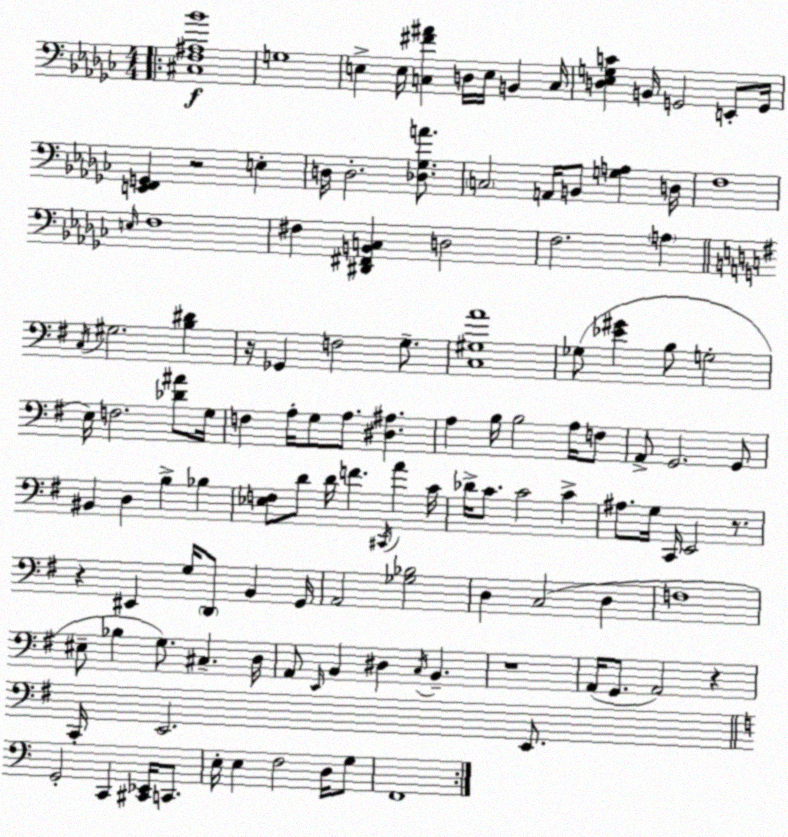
X:1
T:
M:4/4
L:1/8
K:Ebm clef=bass
|: !f![^C,F,^A,B]8 | =G,8 | !accent!=E,2 =E,/2 [=C,^F^A]2 =D,/2 =E,/2 =B,,2 =C,/2 | [=D,E,=G,=C]2 =B,,/2 =G,,4 .=E,, =G,,/2 |
[=E,,F,,=G,,]2 z4 .=E,2 | =D,/2 .=D,6 [_D,G,=A]3/2 | =C,4 =A,,/2 =B,, [=G,=A,]2 =D,/2 | F,8 |
{=E,/2} F,8 | ^F,2 [^D,,^F,,=B,,=C,]2 =D,4 | F,6 =A,2 ||
K:G clef=bass
{/C,/2} ^G,6 [B,^D]2 | z/2 _G,,2 =F,4 !tenuto!=G,3/2 | [C,^G,A]8 | (_G, [_E^G]2 B, .=G,4 |
E,/2) =F,6 [_D^A] G,/2 | =F,2 .A,/2 G, A,3/2 [^D,^A,]3 | A,2 B,/2 B,4 A,/2 =F, | !accent!A,, G,,6 G,, |
^B,,2 D,2 !accent!=B,2 _B,2 | [_E,=F,] D D/2 =F3 {/^C,,/2} A2 =C/2 | !accent!_D/2 C3/2 C4 !accent!C2 | ^A,3/2 G,/2 C,,/2 E,,4 z3/2 |
z2 ^E,,2 G,/2 D,, B,,2 G,,/2 | A,,4 [_G,_B,]4 | D,2 (C,4 D,2 | =F,8 |
!tenuto!^E, _B,2 G,3/2) !tenuto!^C,3 D,/2 | A,, {E,,/2} B,,2 ^D,2 {/C,/2} !tenuto!B,,3 | z8 | (A,,/2 G,,3/2 A,,4) z2 |
.C,,/2 E,,6 E,,3/2 ||
K:C clef=bass
.G,,4 C,,2 [^C,,_E,,]/2 =C,,3/2 | .E,/2 E,2 F,4 D,/2 G, | F,,8 :|